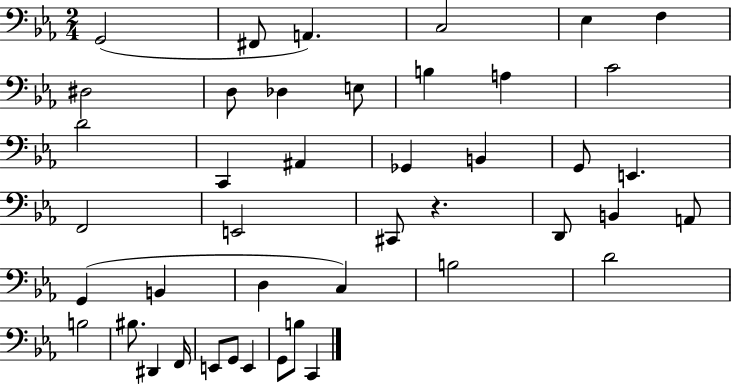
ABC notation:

X:1
T:
M:2/4
L:1/8
K:Eb clef=bass
(G,,4 | ^F,, =A,,3) | C,4 | E,2 F,2 |
^D,4 | D, _D,2 =E, | =B,2 =A,2 | C4 |
D4 | C,,2 ^A,,2 | _G,,2 =B,,2 | G,, =E,,3 |
F,,4 | =E,,4 | ^C,, z3 | D,, =B,,2 =A,, |
(G,,2 =B,,2 | D,2 C,2) | =B,4 | D4 |
=B,4 | ^B,3/2 ^D,,2 F,,/2 | =E,, G,, =E,,2 | G,, =B, C,,2 |]